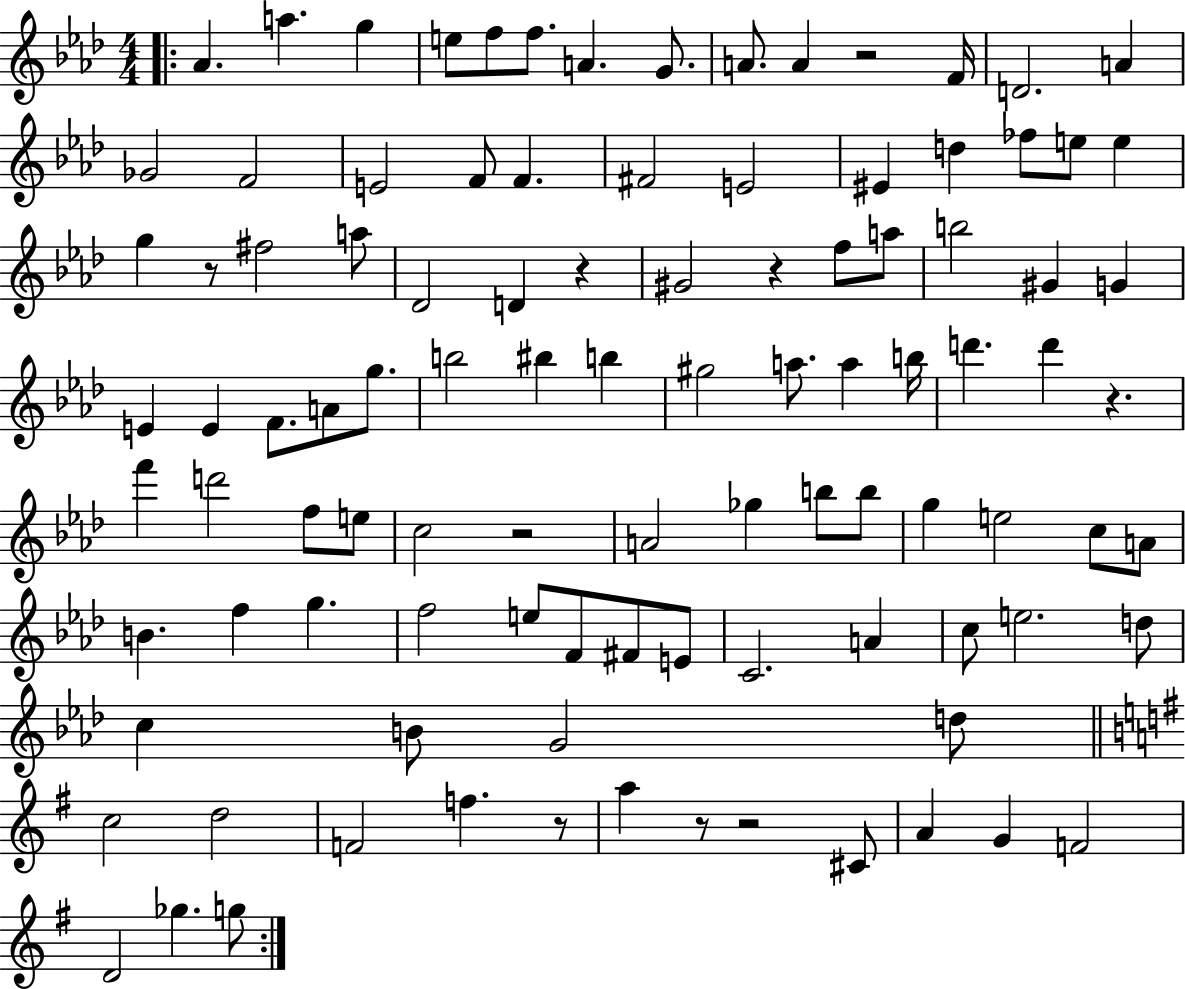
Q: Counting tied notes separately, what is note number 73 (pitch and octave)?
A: A4